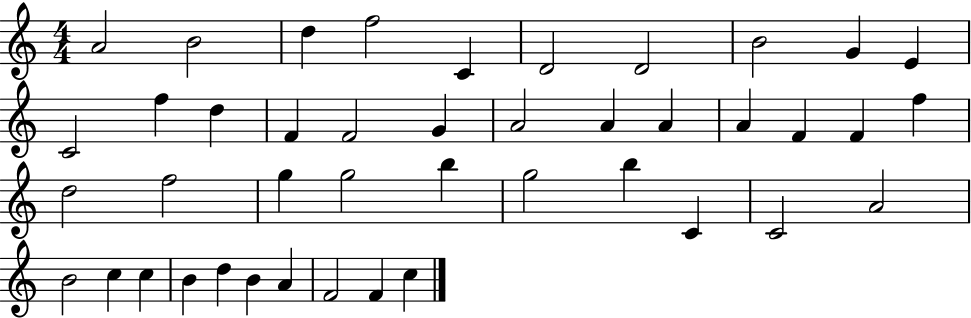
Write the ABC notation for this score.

X:1
T:
M:4/4
L:1/8
K:C
A4 B4 | d2 f4 C2 | D4 D4 | B4 G2 E2 |
C4 f2 d2 | F2 F4 G2 | A4 A2 A2 | A2 F2 F2 f2 |
d4 f4 | g2 g4 b2 | g4 b2 C2 | C4 A4 |
B4 c2 c2 | B2 d2 B2 A2 | F4 F2 c2 |]